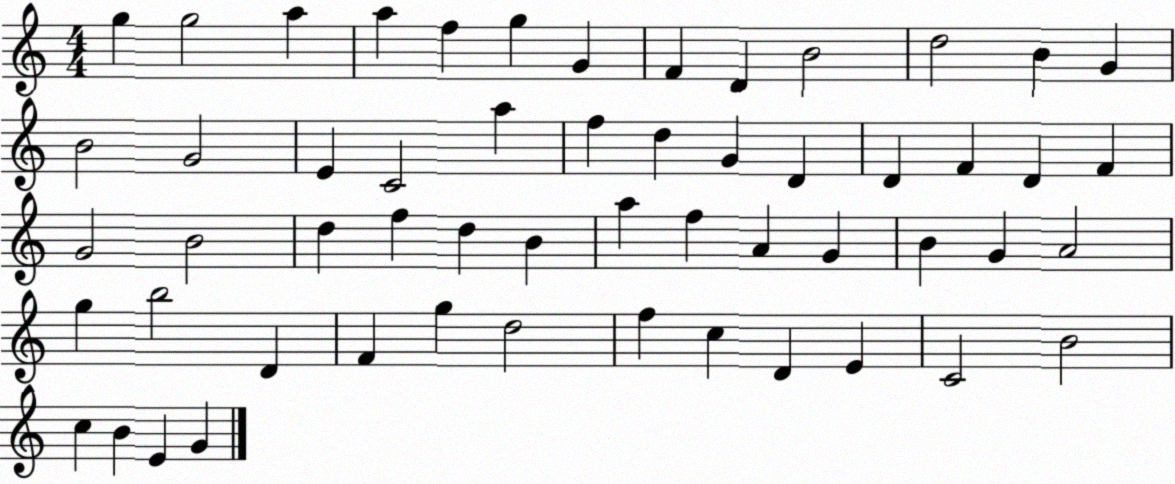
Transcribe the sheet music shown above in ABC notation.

X:1
T:
M:4/4
L:1/8
K:C
g2 g4 a2 | a2 f2 g2 G2 | F2 D2 B4 | d4 B2 G2 |
B4 G4 | E2 C4 a2 | f2 d2 G2 D2 | D2 F2 D2 F2 |
G4 B4 | d2 f2 d2 B2 | a2 f2 A2 G2 | B2 G2 A4 |
g2 b4 D2 | F2 g2 d4 | f2 c2 D2 E2 | C4 B4 |
c2 B2 E2 G2 |]